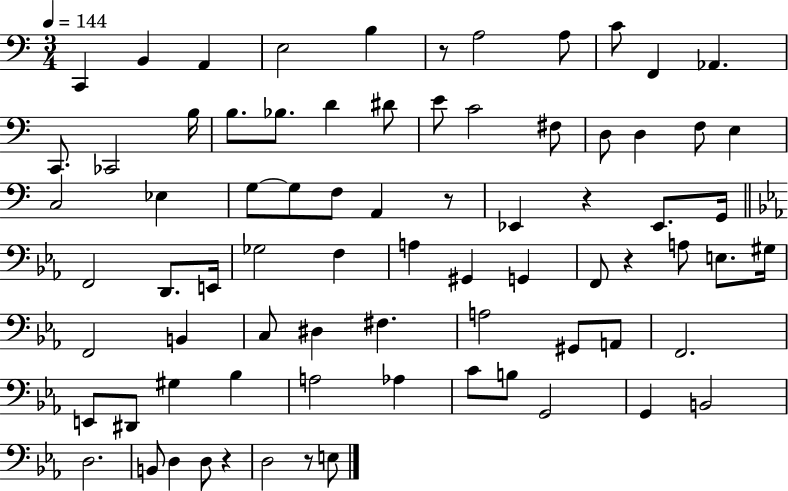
C2/q B2/q A2/q E3/h B3/q R/e A3/h A3/e C4/e F2/q Ab2/q. C2/e. Cb2/h B3/s B3/e. Bb3/e. D4/q D#4/e E4/e C4/h F#3/e D3/e D3/q F3/e E3/q C3/h Eb3/q G3/e G3/e F3/e A2/q R/e Eb2/q R/q Eb2/e. G2/s F2/h D2/e. E2/s Gb3/h F3/q A3/q G#2/q G2/q F2/e R/q A3/e E3/e. G#3/s F2/h B2/q C3/e D#3/q F#3/q. A3/h G#2/e A2/e F2/h. E2/e D#2/e G#3/q Bb3/q A3/h Ab3/q C4/e B3/e G2/h G2/q B2/h D3/h. B2/e D3/q D3/e R/q D3/h R/e E3/e